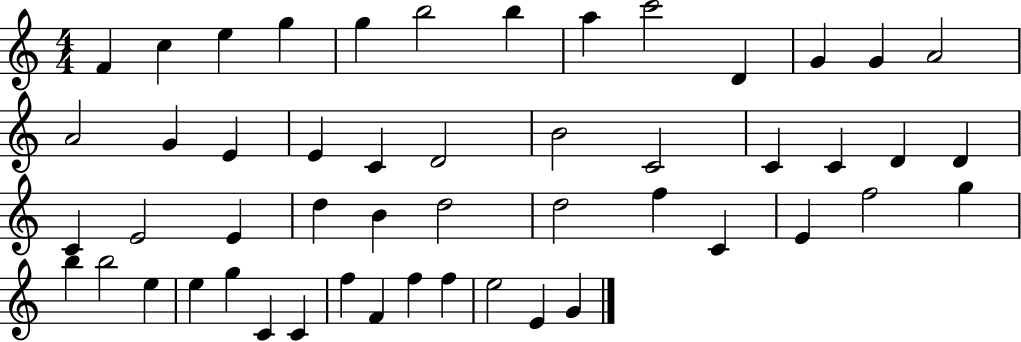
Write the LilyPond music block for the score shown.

{
  \clef treble
  \numericTimeSignature
  \time 4/4
  \key c \major
  f'4 c''4 e''4 g''4 | g''4 b''2 b''4 | a''4 c'''2 d'4 | g'4 g'4 a'2 | \break a'2 g'4 e'4 | e'4 c'4 d'2 | b'2 c'2 | c'4 c'4 d'4 d'4 | \break c'4 e'2 e'4 | d''4 b'4 d''2 | d''2 f''4 c'4 | e'4 f''2 g''4 | \break b''4 b''2 e''4 | e''4 g''4 c'4 c'4 | f''4 f'4 f''4 f''4 | e''2 e'4 g'4 | \break \bar "|."
}